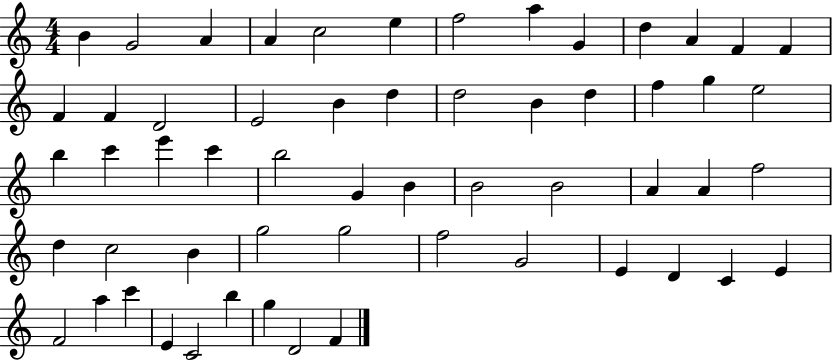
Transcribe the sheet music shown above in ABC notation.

X:1
T:
M:4/4
L:1/8
K:C
B2 G4 A2 | A2 c4 e2 | f4 a2 G2 | d2 A2 F2 F2 |
F2 F2 D4 | E4 B2 d2 | d4 B2 d2 | f2 g2 e4 |
b2 c'2 e'2 c'2 | b4 G2 B2 | B4 B4 | A2 A2 f4 |
d2 c4 B2 | g4 g4 | f4 G4 | E2 D2 C2 E2 |
F4 a2 c'2 | E2 C4 b2 | g2 D4 F2 |]